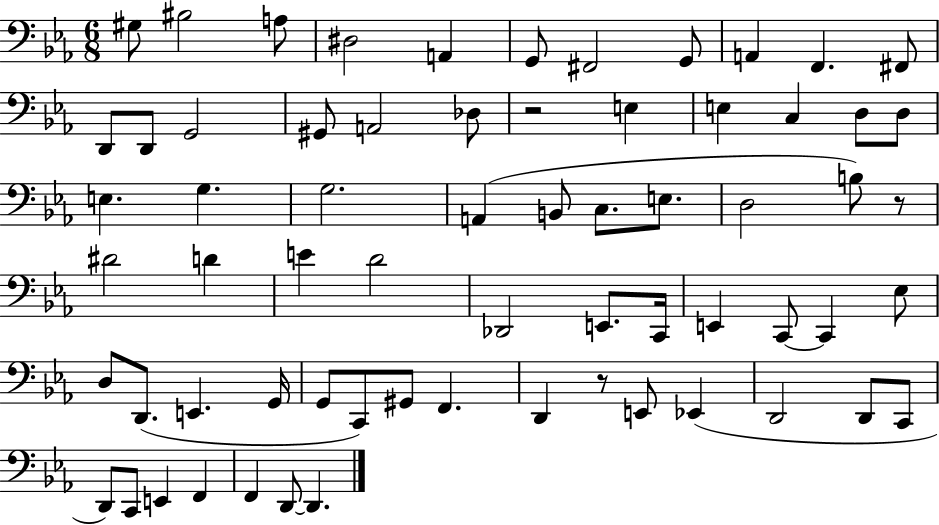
X:1
T:
M:6/8
L:1/8
K:Eb clef=bass
^G, ^B,4 =A, | ^D,4 =A,,2 | G,, ^F,,4 G,, | =A,,2 F,,3 ^F,, |
D,, D,, G,,4 | ^G,, =A,,4 _D, | z4 =E,2 | =E,2 C,2 D, D, |
=E,3 G,3 | G,6 | (=A,,2 =B,, C,3/2 =E,3/2 | D,4 =B,) z |
^D4 =D2 | =E2 D4 | _D,,4 =E,,3/2 C,,/2 | =E,,2 C,,- C,,2 _E, |
D, (D,,3/2 =E,,3 G,,/2 | G,, C,,) ^G,, F,,3 | D,,2 z =E,, (_E,,2 | D,,4 D,, C,, |
D,,) C,, =E,,2 F,,2 | F,,2 D,,- D,,3 |]